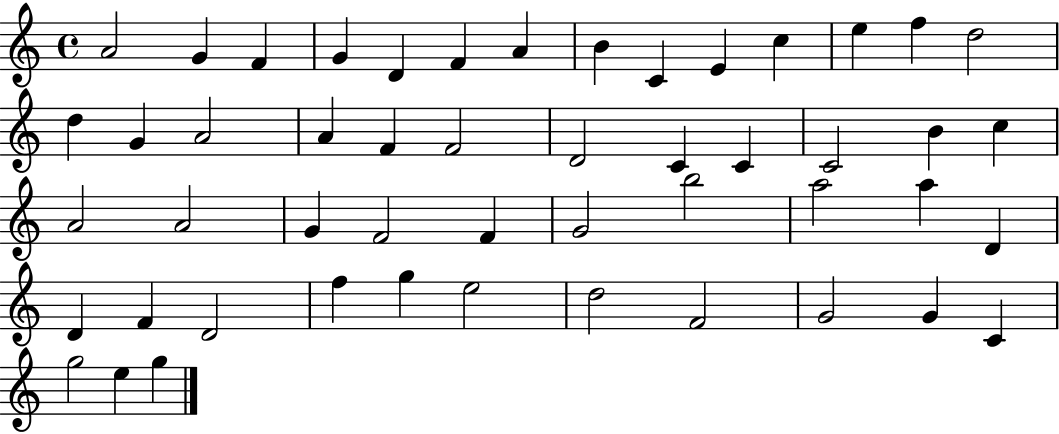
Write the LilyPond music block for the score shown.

{
  \clef treble
  \time 4/4
  \defaultTimeSignature
  \key c \major
  a'2 g'4 f'4 | g'4 d'4 f'4 a'4 | b'4 c'4 e'4 c''4 | e''4 f''4 d''2 | \break d''4 g'4 a'2 | a'4 f'4 f'2 | d'2 c'4 c'4 | c'2 b'4 c''4 | \break a'2 a'2 | g'4 f'2 f'4 | g'2 b''2 | a''2 a''4 d'4 | \break d'4 f'4 d'2 | f''4 g''4 e''2 | d''2 f'2 | g'2 g'4 c'4 | \break g''2 e''4 g''4 | \bar "|."
}